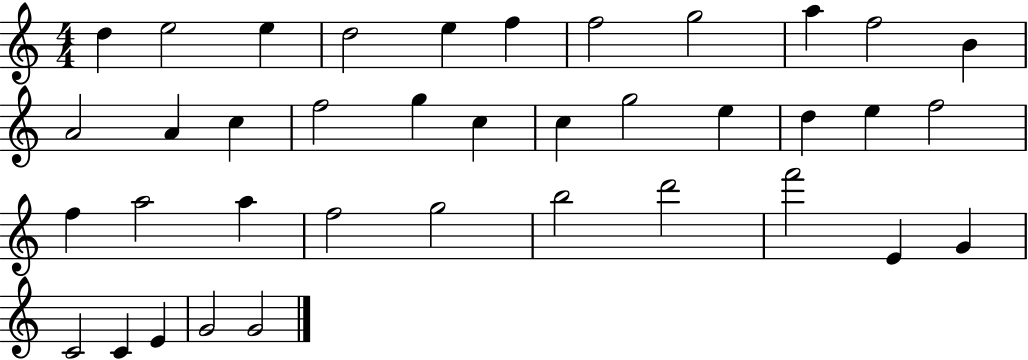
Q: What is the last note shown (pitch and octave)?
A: G4